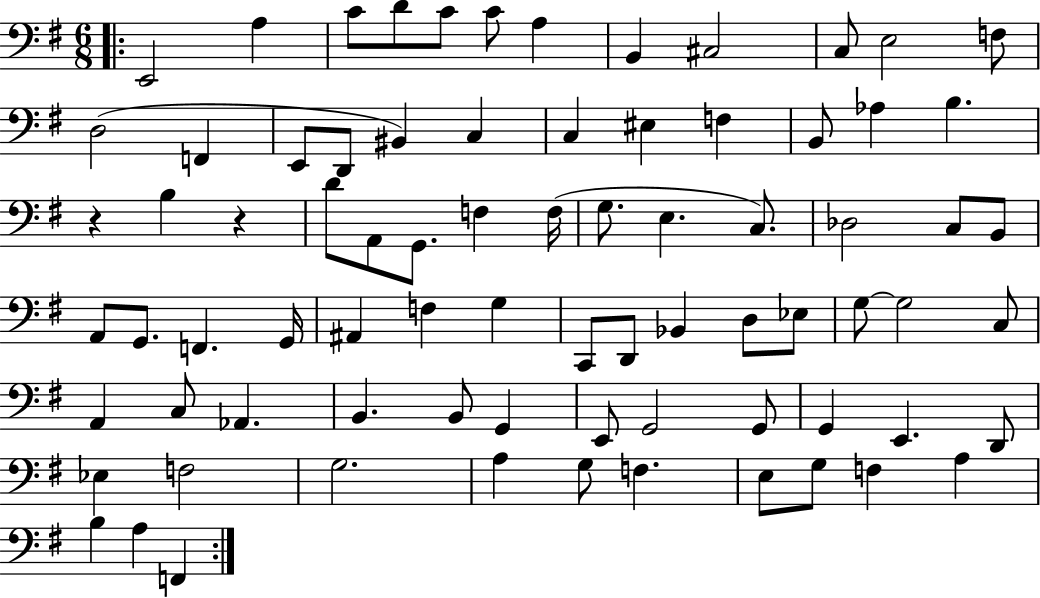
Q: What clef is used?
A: bass